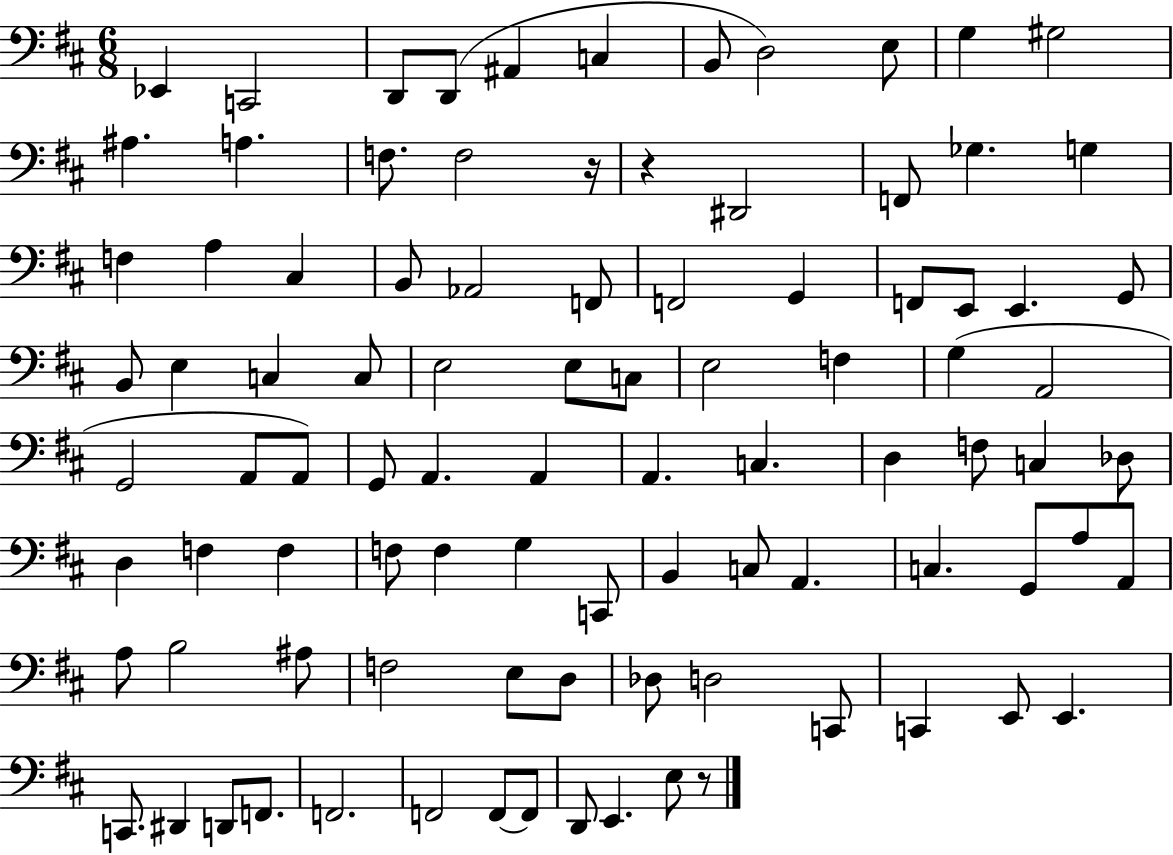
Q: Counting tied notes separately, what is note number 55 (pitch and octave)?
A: D3